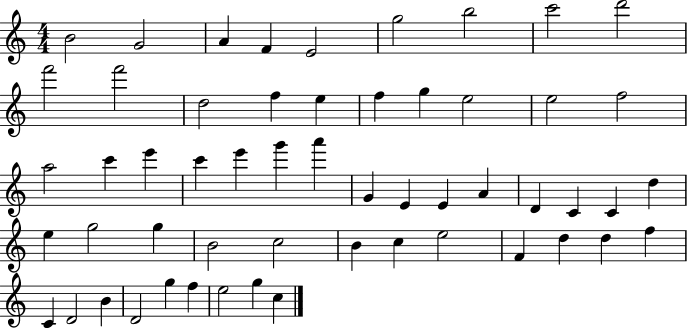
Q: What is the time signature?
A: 4/4